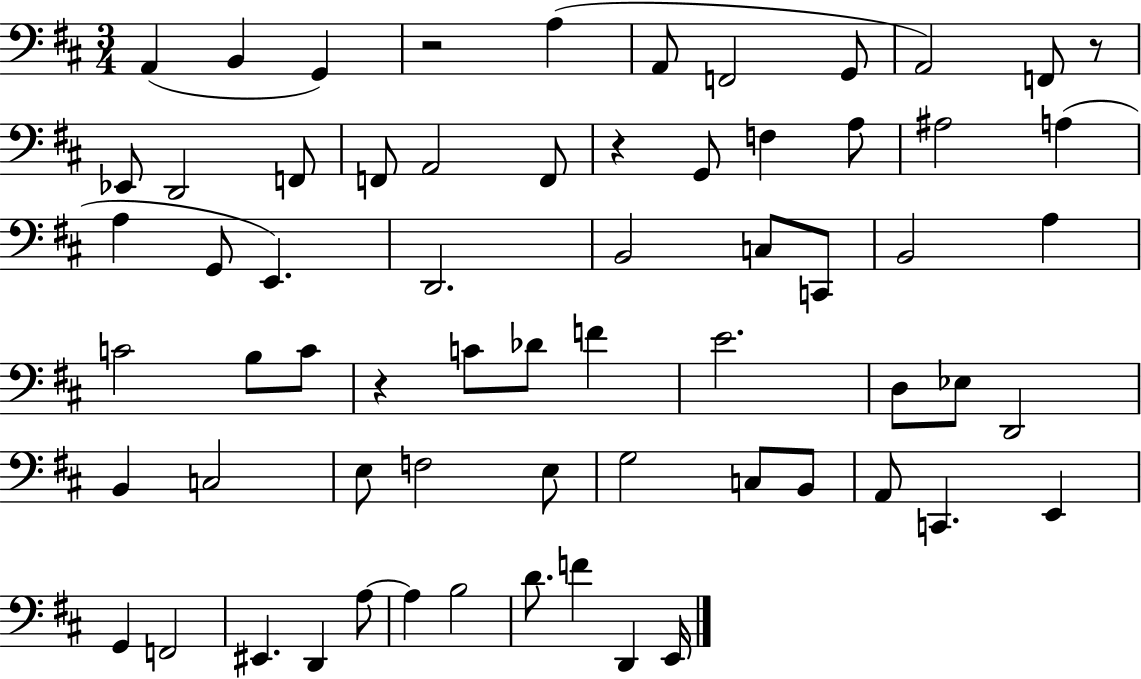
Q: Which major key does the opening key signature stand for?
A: D major